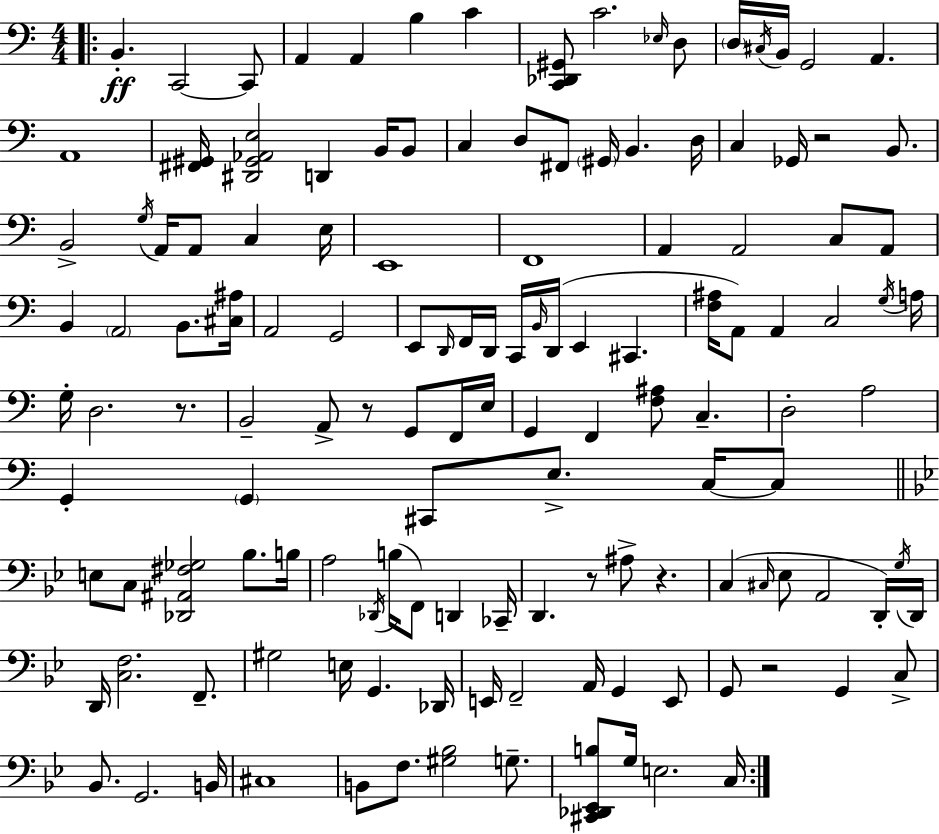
{
  \clef bass
  \numericTimeSignature
  \time 4/4
  \key a \minor
  \repeat volta 2 { \bar ".|:" b,4.-.\ff c,2~ c,8 | a,4 a,4 b4 c'4 | <c, des, gis,>8 c'2. \grace { ees16 } d8 | \parenthesize d16 \acciaccatura { cis16 } b,16 g,2 a,4. | \break a,1 | <fis, gis,>16 <dis, gis, aes, e>2 d,4 b,16 b,8 | c4 d8 fis,8 \parenthesize gis,16 b,4. d16 | c4 ges,16 r2 b,8. | \break b,2-> \acciaccatura { g16 } a,16 a,8 c4 e16 | e,1 | f,1 | a,4 a,2 c8 a,8 | \break b,4 \parenthesize a,2 b,8. <cis ais>16 | a,2 g,2 | e,8 \grace { d,16 } f,16 d,16 c,16 \grace { b,16 } d,16( e,4 cis,4. | <f ais>16 a,8) a,4 c2 \acciaccatura { g16 } a16 | \break g16-. d2. r8. | b,2-- a,8-> r8 g,8 f,16 e16 | g,4 f,4 <f ais>8 c4.-- | d2-. a2 | \break g,4-. \parenthesize g,4 cis,8 e8.-> c16~ c8 | \bar "||" \break \key bes \major e8 c8 <des, ais, fis ges>2 bes8. b16 | a2 \acciaccatura { des,16 }( b16 f,8) d,4 ces,16-- | d,4. r8 ais8-> r4. | c4( \grace { cis16 } ees8 a,2 d,16-.) \acciaccatura { g16 } d,16 | \break d,16 <c f>2. f,8.-- | gis2 e16 g,4. des,16 | e,16 f,2-- a,16 g,4 e,8 | g,8 r2 g,4 c8-> | \break bes,8. g,2. b,16 | cis1 | b,8 f8. <gis bes>2 g8.-- | <cis, des, ees, b>8 g16 e2. c16 | \break }
}